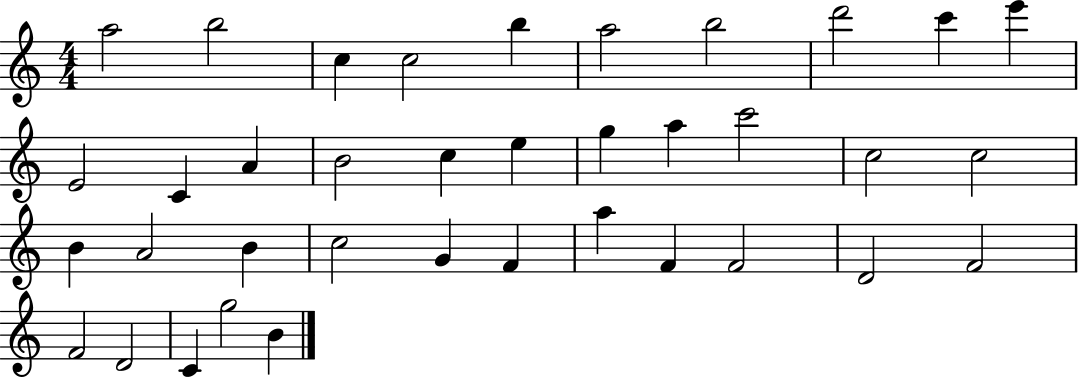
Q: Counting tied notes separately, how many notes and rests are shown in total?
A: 37